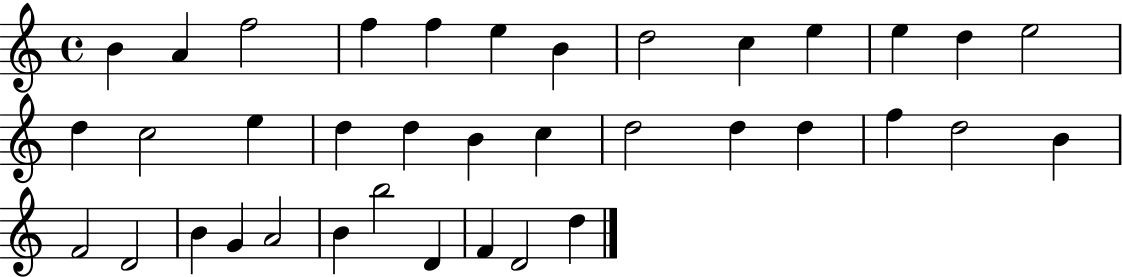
{
  \clef treble
  \time 4/4
  \defaultTimeSignature
  \key c \major
  b'4 a'4 f''2 | f''4 f''4 e''4 b'4 | d''2 c''4 e''4 | e''4 d''4 e''2 | \break d''4 c''2 e''4 | d''4 d''4 b'4 c''4 | d''2 d''4 d''4 | f''4 d''2 b'4 | \break f'2 d'2 | b'4 g'4 a'2 | b'4 b''2 d'4 | f'4 d'2 d''4 | \break \bar "|."
}